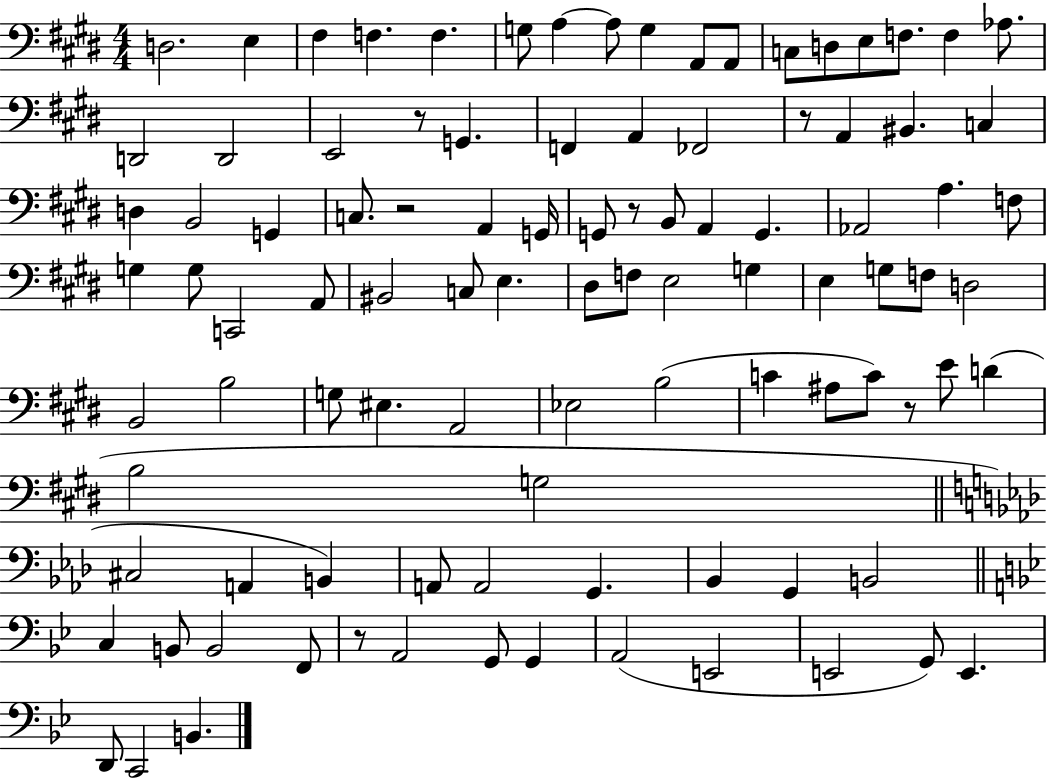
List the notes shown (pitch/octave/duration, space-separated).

D3/h. E3/q F#3/q F3/q. F3/q. G3/e A3/q A3/e G3/q A2/e A2/e C3/e D3/e E3/e F3/e. F3/q Ab3/e. D2/h D2/h E2/h R/e G2/q. F2/q A2/q Fb2/h R/e A2/q B#2/q. C3/q D3/q B2/h G2/q C3/e. R/h A2/q G2/s G2/e R/e B2/e A2/q G2/q. Ab2/h A3/q. F3/e G3/q G3/e C2/h A2/e B#2/h C3/e E3/q. D#3/e F3/e E3/h G3/q E3/q G3/e F3/e D3/h B2/h B3/h G3/e E#3/q. A2/h Eb3/h B3/h C4/q A#3/e C4/e R/e E4/e D4/q B3/h G3/h C#3/h A2/q B2/q A2/e A2/h G2/q. Bb2/q G2/q B2/h C3/q B2/e B2/h F2/e R/e A2/h G2/e G2/q A2/h E2/h E2/h G2/e E2/q. D2/e C2/h B2/q.